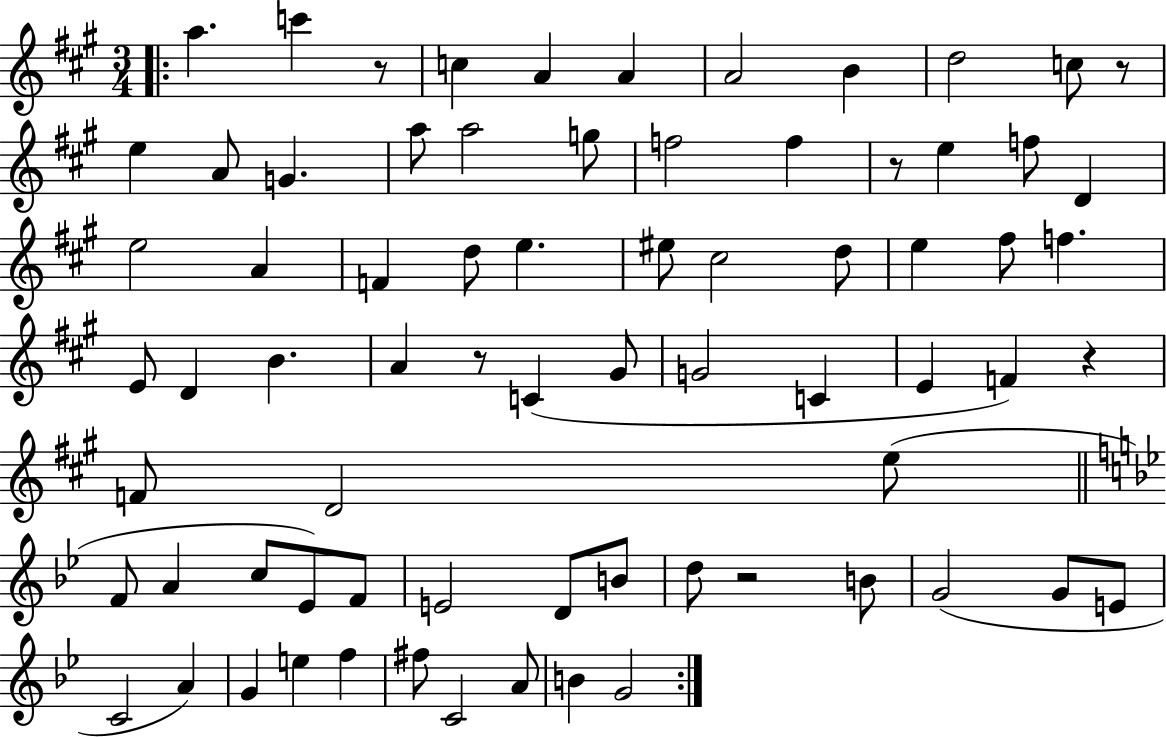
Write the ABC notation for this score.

X:1
T:
M:3/4
L:1/8
K:A
|: a3 =c'2 z | =c2 A2 A2 | A4 B2 | d4 =c z |
e2 A =G3 | a a4 =g | =f4 =f2 | z e2 =f D2 |
e4 A2 | =F2 d e3 | ^e c4 d | e2 f =f3 |
E D2 B3 | A2 z (=C2 G | =G4 =C2 | E2 =F2) z2 |
=F D4 (e ||
K:Bb
F A2 c E) F | =E4 D =B | d z4 =B | (G4 G =E |
C4 A2) | G2 =e2 f2 | ^f C4 A | =B2 G4 :|